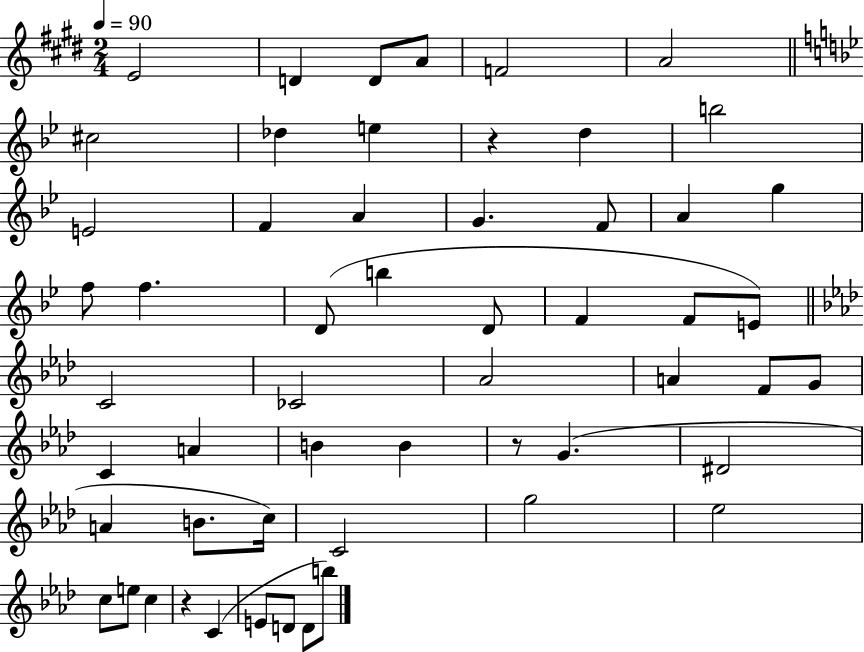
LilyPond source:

{
  \clef treble
  \numericTimeSignature
  \time 2/4
  \key e \major
  \tempo 4 = 90
  e'2 | d'4 d'8 a'8 | f'2 | a'2 | \break \bar "||" \break \key g \minor cis''2 | des''4 e''4 | r4 d''4 | b''2 | \break e'2 | f'4 a'4 | g'4. f'8 | a'4 g''4 | \break f''8 f''4. | d'8( b''4 d'8 | f'4 f'8 e'8) | \bar "||" \break \key aes \major c'2 | ces'2 | aes'2 | a'4 f'8 g'8 | \break c'4 a'4 | b'4 b'4 | r8 g'4.( | dis'2 | \break a'4 b'8. c''16) | c'2 | g''2 | ees''2 | \break c''8 e''8 c''4 | r4 c'4( | e'8 d'8 d'8 b''8) | \bar "|."
}